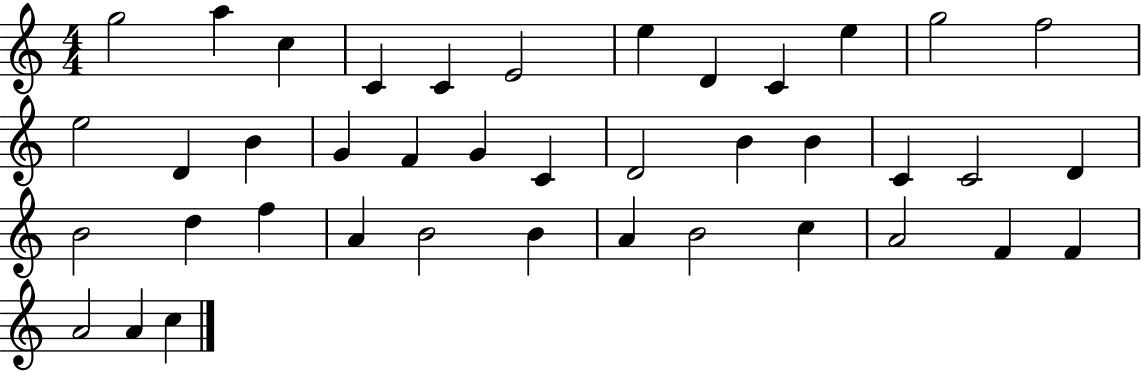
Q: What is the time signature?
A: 4/4